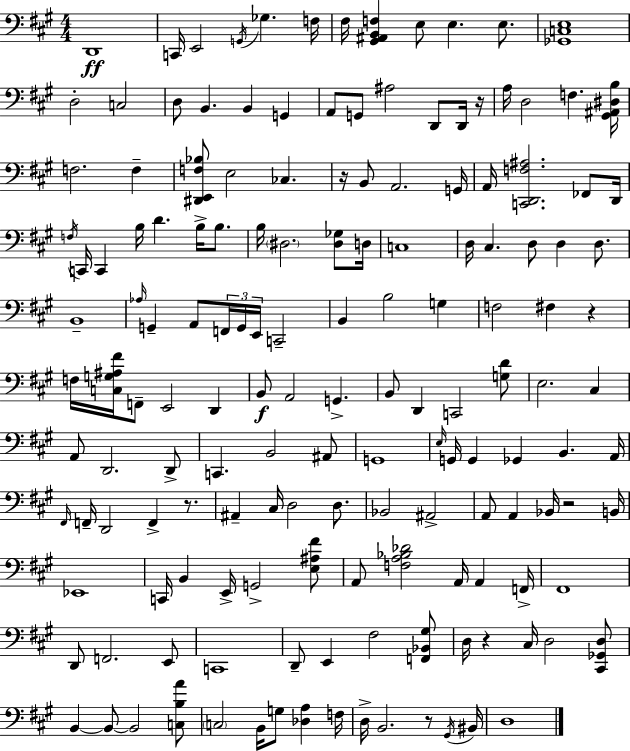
{
  \clef bass
  \numericTimeSignature
  \time 4/4
  \key a \major
  d,1\ff | c,16 e,2 \acciaccatura { g,16 } ges4. f16 | fis16 <gis, ais, b, f>4 e8 e4. e8. | <ges, c e>1 | \break d2-. c2 | d8 b,4. b,4 g,4 | a,8 g,8 ais2 d,8 d,16 r16 | a16 d2 f4. <gis, ais, dis b>16 | \break f2. f4-- | <dis, e, f bes>8 e2 ces4. | r16 b,8 a,2. g,16 | a,16 <c, d, f ais>2. fes,8 d,16 | \break \acciaccatura { f16 } c,16 c,4 b16 d'4. b16-> b8. | b16 \parenthesize dis2. <dis ges>8 d16 | c1 | d16 cis4. d8 d4 d8. | \break b,1-- | \grace { aes16 } g,4-- a,8 \tuplet 3/2 { f,16 g,16 e,16 } c,2-- | b,4 b2 g4 | f2 fis4 r4 | \break f16 <c g ais fis'>16 f,8-- e,2 d,4 | b,8\f a,2 g,4.-> | b,8 d,4 c,2 <g d'>8 | e2. cis4 | \break a,8 d,2. d,8-> | c,4. b,2 ais,8 | g,1 | \grace { e16 } g,16 g,4 ges,4 b,4. a,16 | \break \grace { fis,16 } f,16-- d,2 f,4-> r8. | ais,4-- cis16 d2 d8. | bes,2 ais,2-> | a,8 a,4 bes,16 r2 b,16 | \break ees,1 | c,16 b,4 e,16-> g,2-> <e ais fis'>8 | a,8 <f a bes des'>2 a,16 a,4 f,16-> | fis,1 | \break d,8 f,2. e,8 | c,1 | d,8-- e,4 fis2 <f, bes, gis>8 | d16 r4 cis16 d2 <cis, ges, d>8 | \break b,4~ b,8~ b,2 <c b a'>8 | \parenthesize c2 b,16 g8 <des a>4 f16 | d16-> b,2. r8 \acciaccatura { gis,16 } bis,16 | d1 | \break \bar "|."
}